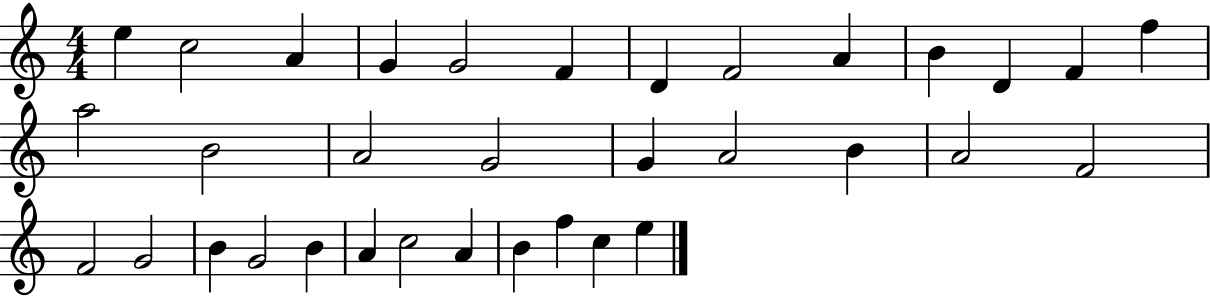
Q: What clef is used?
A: treble